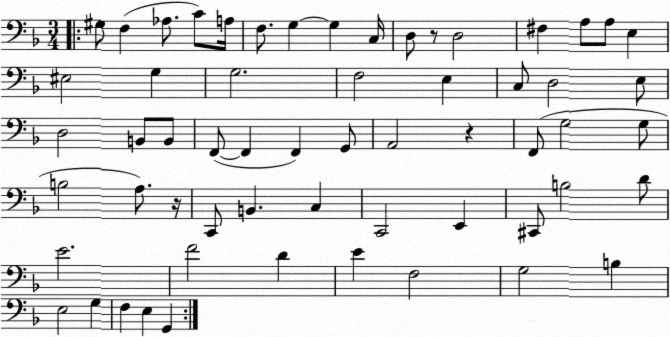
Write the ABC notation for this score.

X:1
T:
M:3/4
L:1/8
K:F clef=bass
|: ^G, (F,2 _A,3/2 C) =A,/2 | F,3/2 G,2- G,2 C,/2 | D, z D,4 | ^F,2 A, A, E,2 |
^E,4 G,2 | G,6 | F,4 E,2 | C, D,4 E, |
D,4 =B,, =B,, | (F,,- F,,2 F,,2) G,, | A,,4 z2 | (F,, G,4 G, |
=B,4 A,3/2) z/2 | C,, =B,,3 C,2 | C,,4 E,,2 | ^C,, =B,4 D |
E6 | F4 D2 | E2 F,4 | G,4 =B,2 |
E,4 G,2 | F,2 E,2 G,,2 :|